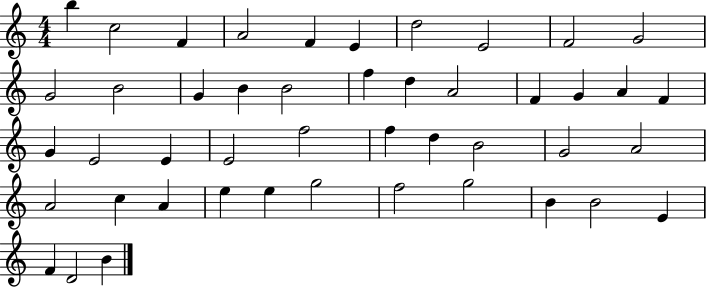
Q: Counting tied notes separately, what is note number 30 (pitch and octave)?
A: B4